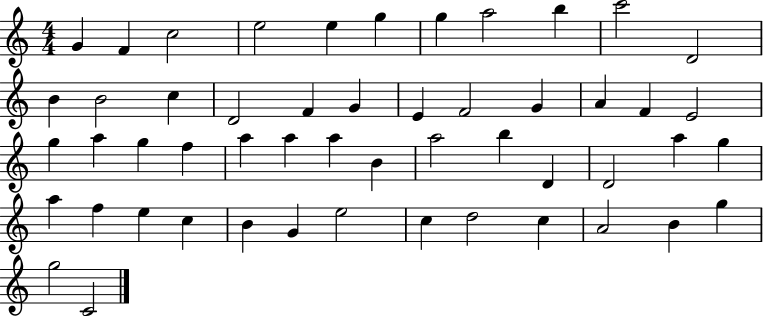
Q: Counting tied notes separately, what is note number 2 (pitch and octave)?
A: F4